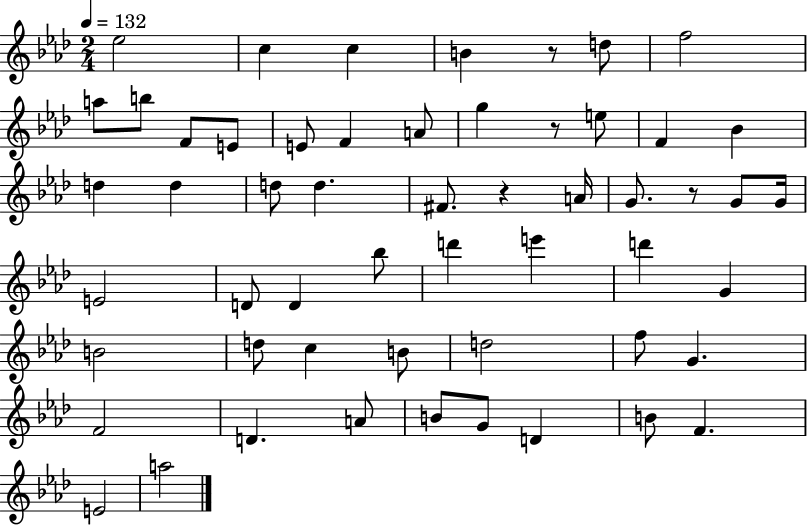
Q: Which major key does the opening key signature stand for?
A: Ab major